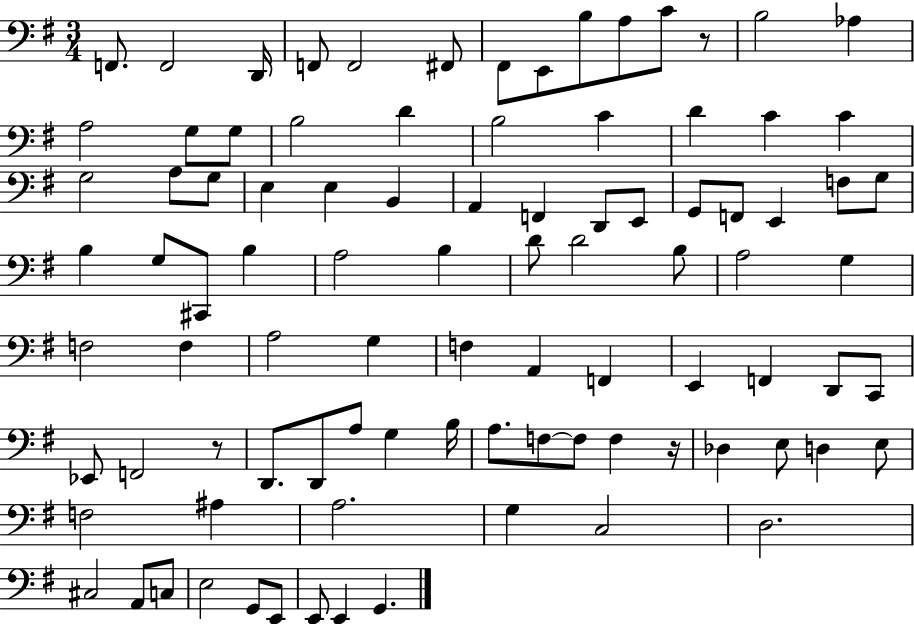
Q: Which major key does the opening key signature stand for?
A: G major